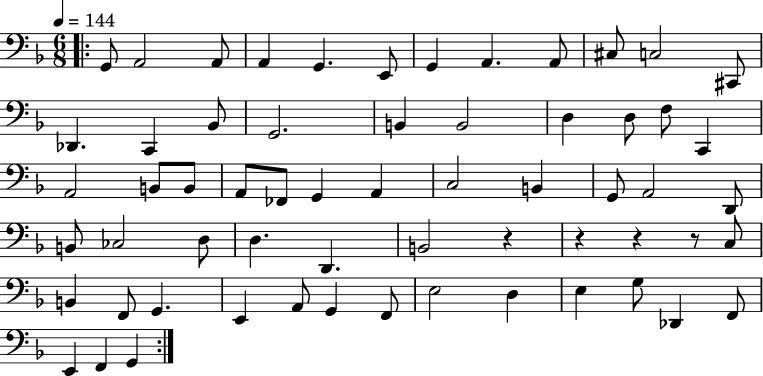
G2/e A2/h A2/e A2/q G2/q. E2/e G2/q A2/q. A2/e C#3/e C3/h C#2/e Db2/q. C2/q Bb2/e G2/h. B2/q B2/h D3/q D3/e F3/e C2/q A2/h B2/e B2/e A2/e Fb2/e G2/q A2/q C3/h B2/q G2/e A2/h D2/e B2/e Cb3/h D3/e D3/q. D2/q. B2/h R/q R/q R/q R/e C3/e B2/q F2/e G2/q. E2/q A2/e G2/q F2/e E3/h D3/q E3/q G3/e Db2/q F2/e E2/q F2/q G2/q